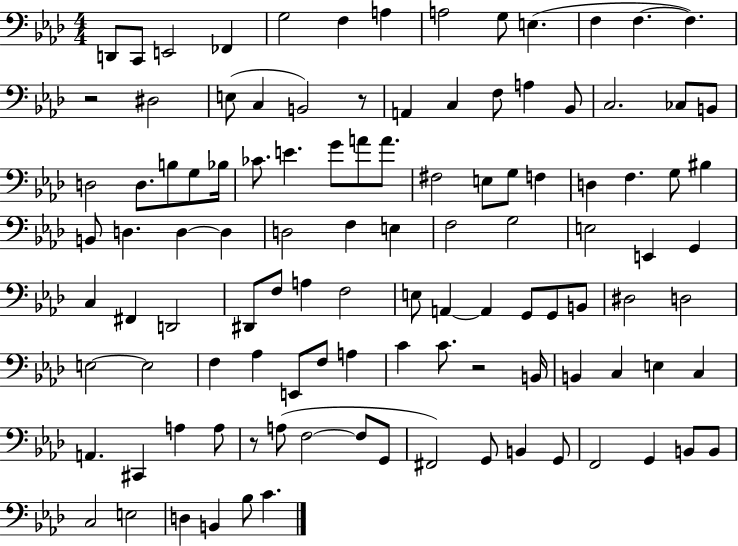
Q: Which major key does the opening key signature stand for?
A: Ab major